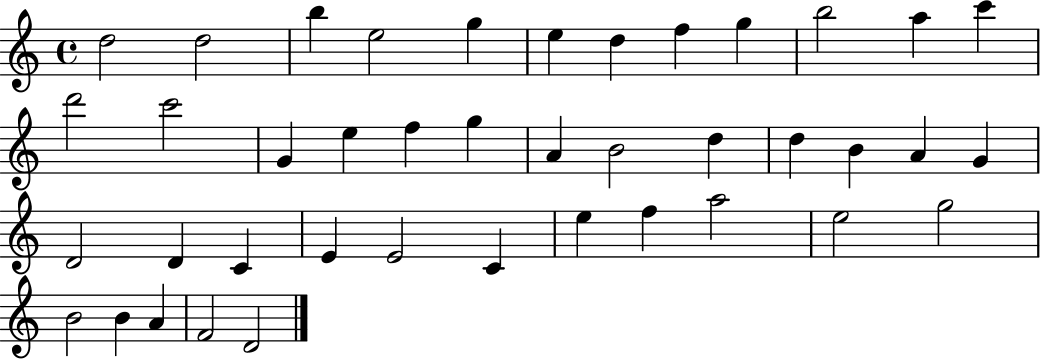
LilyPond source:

{
  \clef treble
  \time 4/4
  \defaultTimeSignature
  \key c \major
  d''2 d''2 | b''4 e''2 g''4 | e''4 d''4 f''4 g''4 | b''2 a''4 c'''4 | \break d'''2 c'''2 | g'4 e''4 f''4 g''4 | a'4 b'2 d''4 | d''4 b'4 a'4 g'4 | \break d'2 d'4 c'4 | e'4 e'2 c'4 | e''4 f''4 a''2 | e''2 g''2 | \break b'2 b'4 a'4 | f'2 d'2 | \bar "|."
}